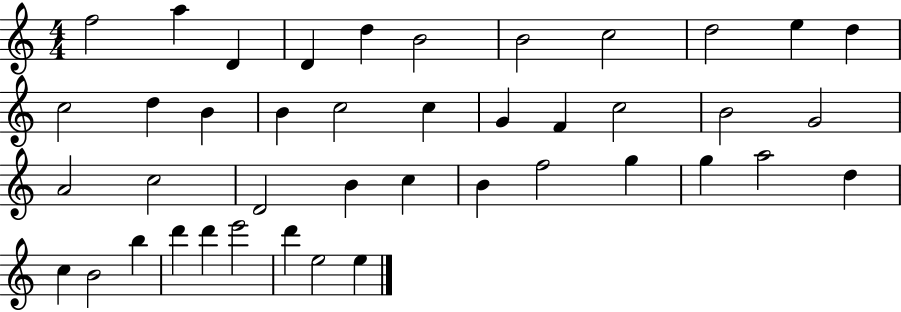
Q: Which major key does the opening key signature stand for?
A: C major